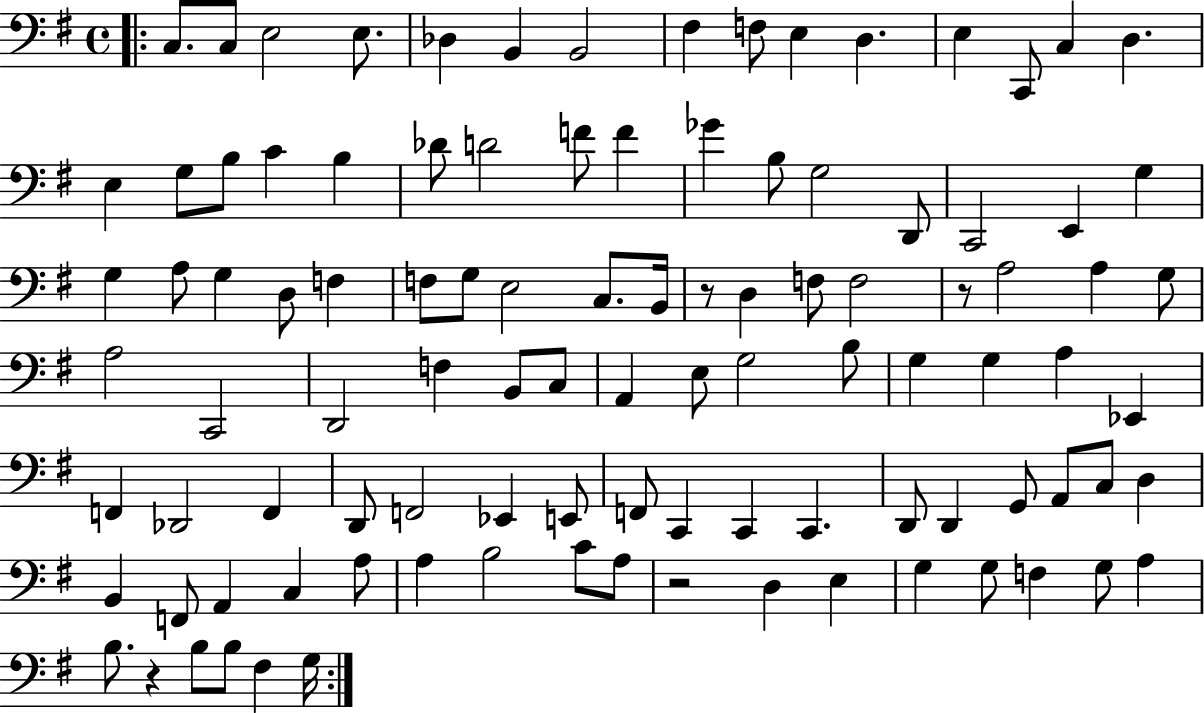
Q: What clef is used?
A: bass